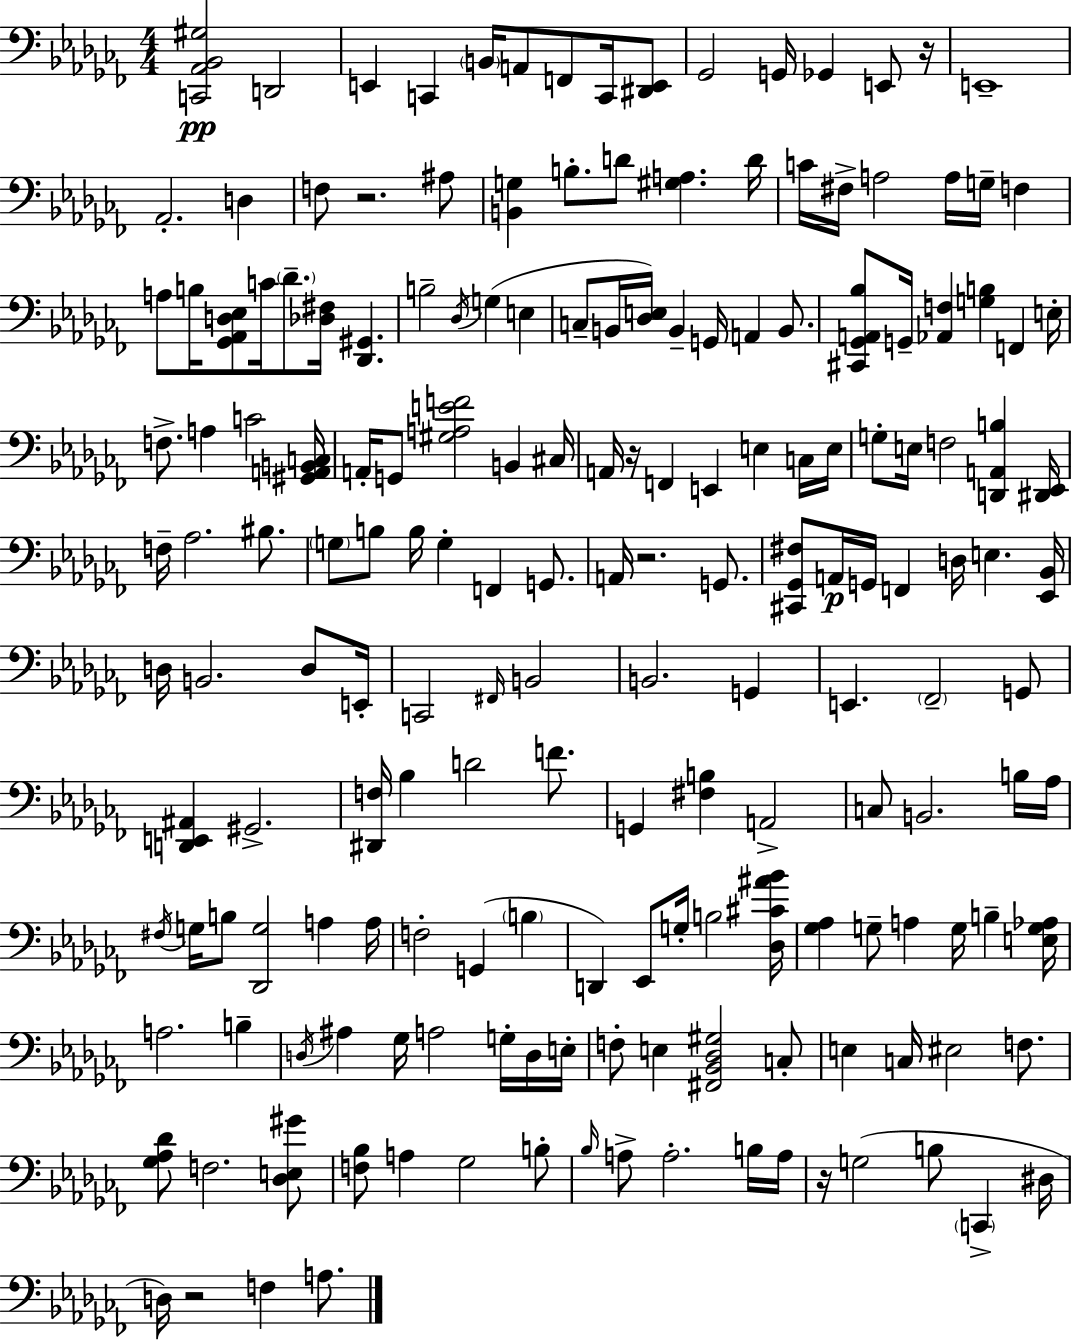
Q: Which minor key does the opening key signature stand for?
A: Ab minor